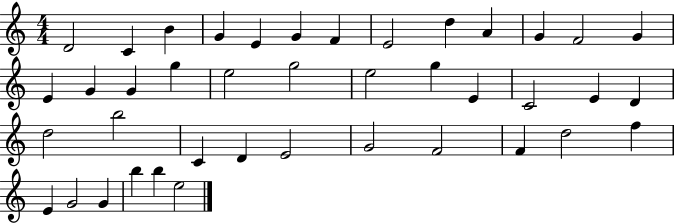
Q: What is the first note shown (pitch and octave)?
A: D4